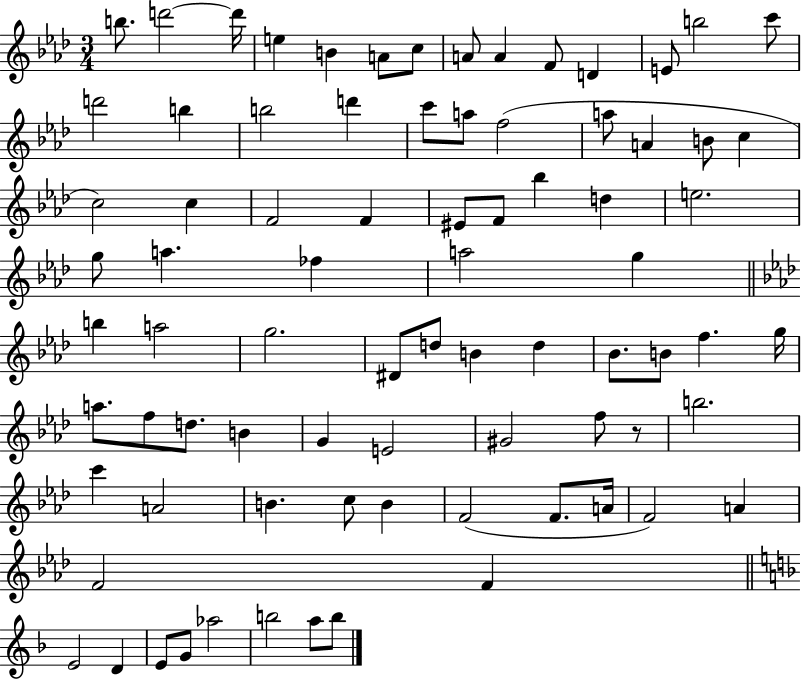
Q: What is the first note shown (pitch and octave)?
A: B5